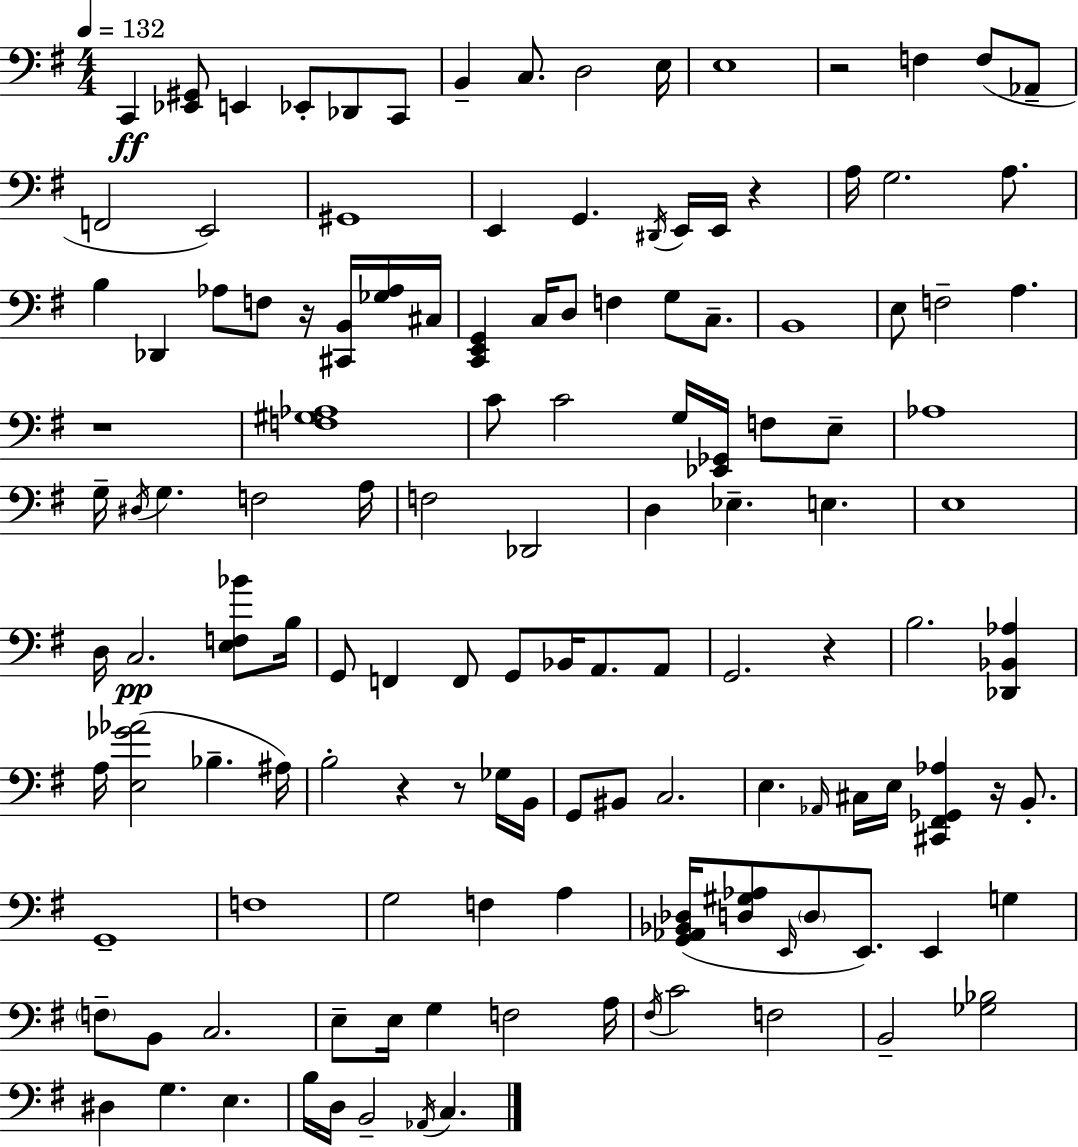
{
  \clef bass
  \numericTimeSignature
  \time 4/4
  \key g \major
  \tempo 4 = 132
  c,4\ff <ees, gis,>8 e,4 ees,8-. des,8 c,8 | b,4-- c8. d2 e16 | e1 | r2 f4 f8( aes,8-- | \break f,2 e,2) | gis,1 | e,4 g,4. \acciaccatura { dis,16 } e,16 e,16 r4 | a16 g2. a8. | \break b4 des,4 aes8 f8 r16 <cis, b,>16 <ges aes>16 cis16 | <c, e, g,>4 c16 d8 f4 g8 c8.-- | b,1 | e8 f2-- a4. | \break r1 | <f gis aes>1 | c'8 c'2 g16 <ees, ges,>16 f8 e8-- | aes1 | \break g16-- \acciaccatura { dis16 } g4. f2 a16 | f2 des,2 | d4 ees4.-- e4. | e1 | \break d16 c2.\pp <e f bes'>8 b16 | g,8 f,4 f,8 g,8 bes,16 a,8. a,8 | g,2. r4 | b2. <des, bes, aes>4 | \break a16 <e ges' aes'>2( bes4.-- ais16) | b2-. r4 r8 ges16 b,16 | g,8 bis,8 c2. | e4. \grace { aes,16 } cis16 e16 <cis, fis, ges, aes>4 r16 b,8.-. | \break g,1-- | f1 | g2 f4 a4 | <g, aes, bes, des>16( <d gis aes>8 \grace { e,16 } \parenthesize d8 e,8.) e,4 g4 | \break \parenthesize f8-- b,8 c2. | e8-- e16 g4 f2 a16 | \acciaccatura { fis16 } c'2 f2 | b,2-- <ges bes>2 | \break dis4 g4. e4. | b16 d16 b,2-- \acciaccatura { aes,16 } c4. | \bar "|."
}